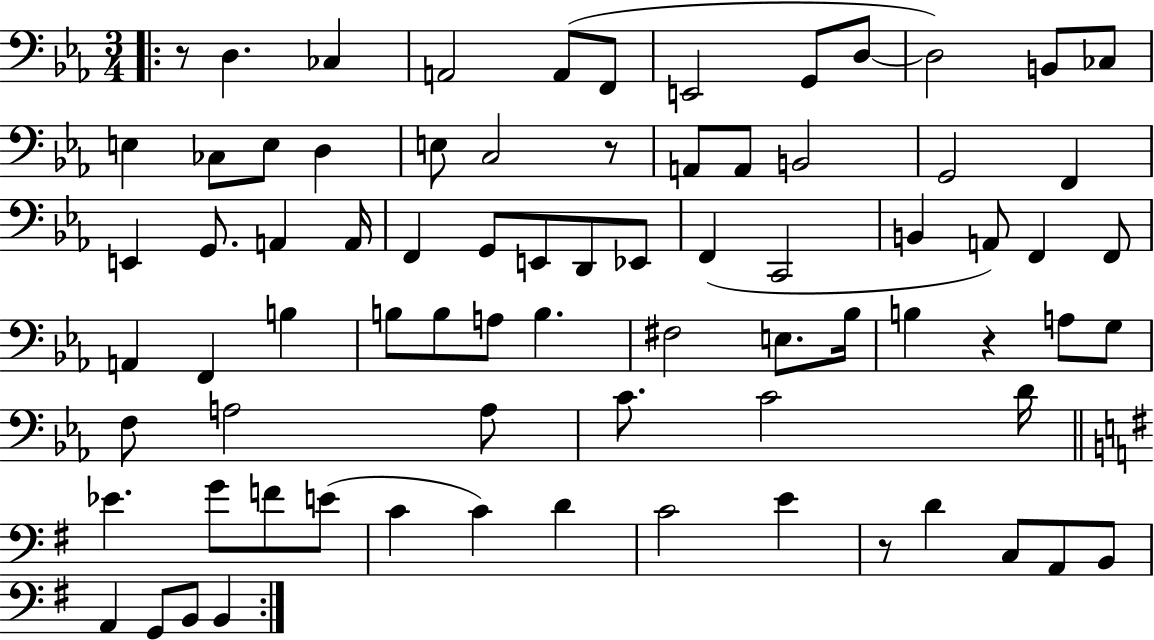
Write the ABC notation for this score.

X:1
T:
M:3/4
L:1/8
K:Eb clef=bass
|: z D,3 _C,2 | =A,,4 (=A,, F,, | =E,,4 G,, D,- | D,4) =B,, _C, |
=E,2 _C, =E, D,2 | =E, C,4 z | =A,, =A,, =B,,4 | G,,4 F,,2 |
=E,,2 G,,3/2 =A,,2 =A,,/2 | F,,2 G,, =E,, D,, _E,, | (F,,2 C,,4 | =B,,2 =A,,) F,,2 F,, |
=A,,2 F,,2 =B,2 | =B, =B, =A, =B,3 | ^F,4 =E,3/2 B,/2 | =B,2 z2 =A, G, |
F, =A,4 =A, | C3/2 C4 D/2 ||
K:Em clef=bass
_E3 G =F (=E | C2 C2) D2 | C4 E2 | z D2 C, A,, B,, |
A,,2 G,, B,, B,,2 :|